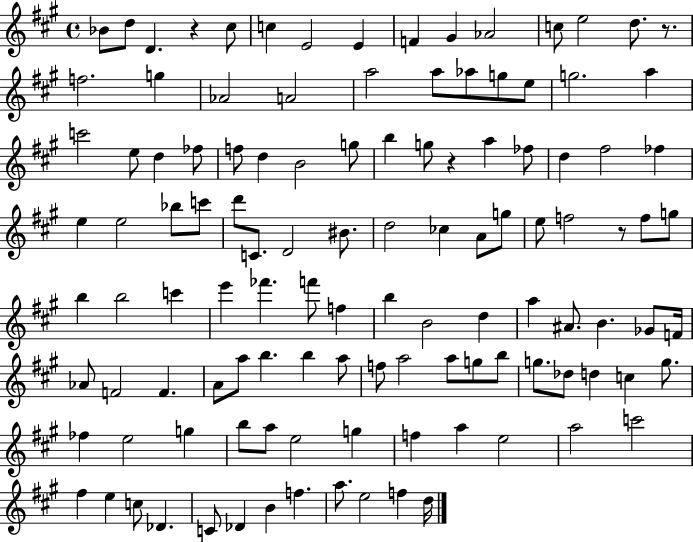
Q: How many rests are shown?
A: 4